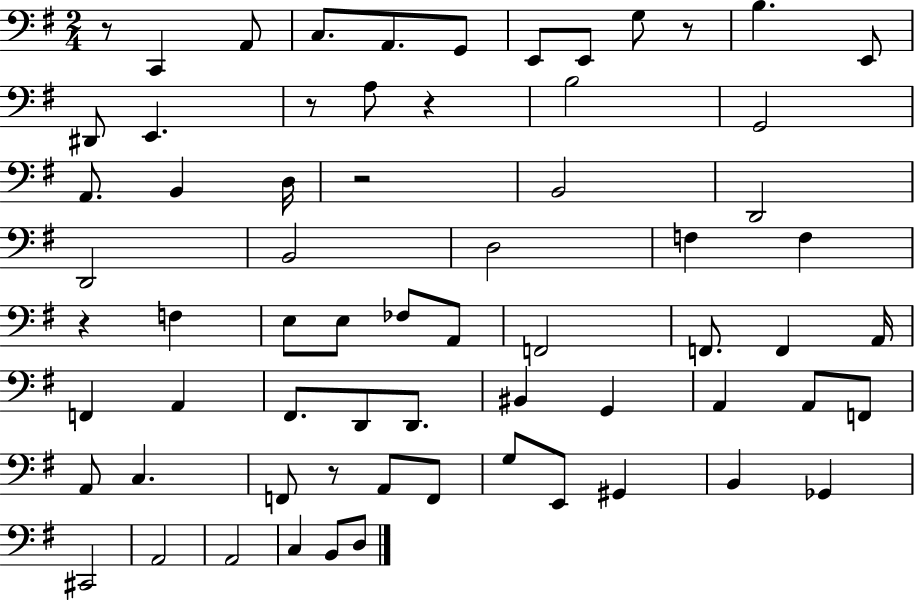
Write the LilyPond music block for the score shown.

{
  \clef bass
  \numericTimeSignature
  \time 2/4
  \key g \major
  r8 c,4 a,8 | c8. a,8. g,8 | e,8 e,8 g8 r8 | b4. e,8 | \break dis,8 e,4. | r8 a8 r4 | b2 | g,2 | \break a,8. b,4 d16 | r2 | b,2 | d,2 | \break d,2 | b,2 | d2 | f4 f4 | \break r4 f4 | e8 e8 fes8 a,8 | f,2 | f,8. f,4 a,16 | \break f,4 a,4 | fis,8. d,8 d,8. | bis,4 g,4 | a,4 a,8 f,8 | \break a,8 c4. | f,8 r8 a,8 f,8 | g8 e,8 gis,4 | b,4 ges,4 | \break cis,2 | a,2 | a,2 | c4 b,8 d8 | \break \bar "|."
}